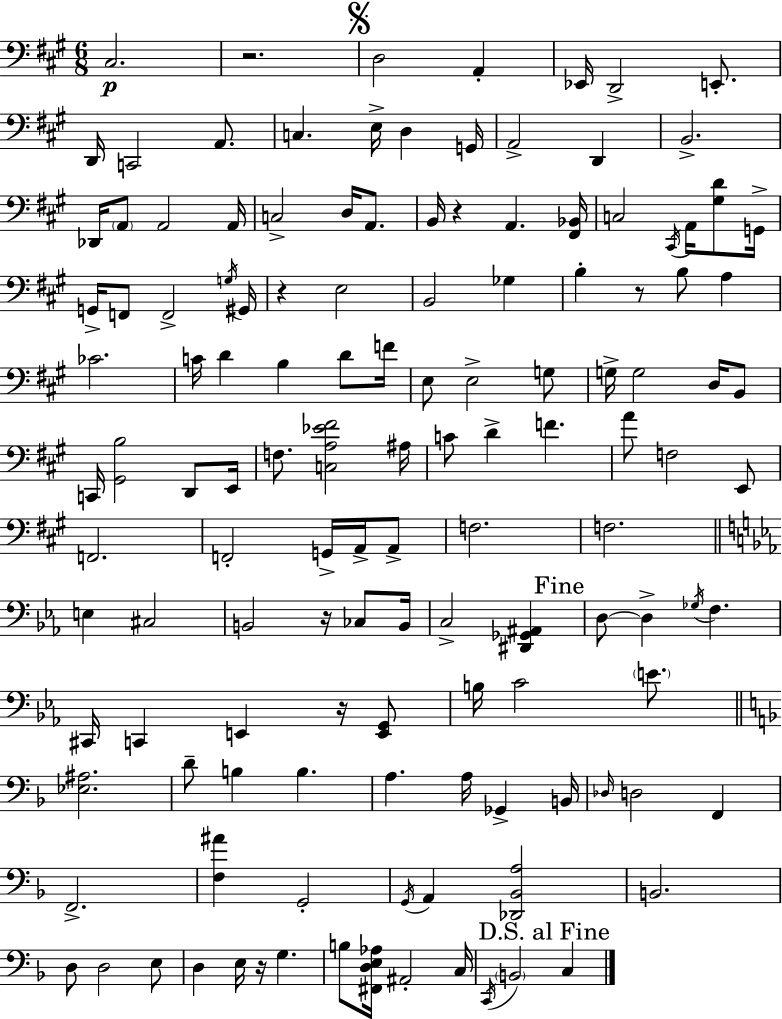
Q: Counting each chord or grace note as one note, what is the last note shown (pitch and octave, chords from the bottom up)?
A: C3